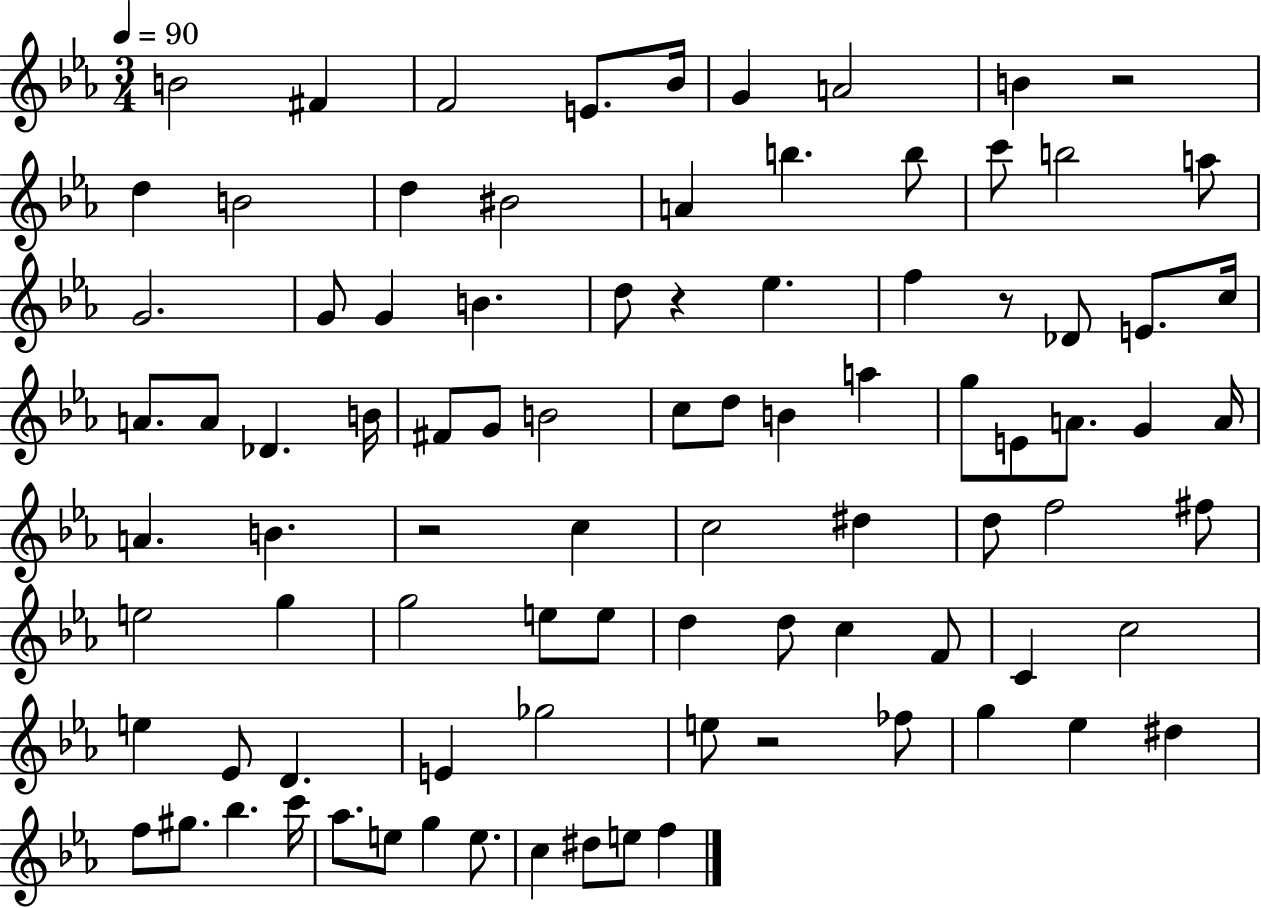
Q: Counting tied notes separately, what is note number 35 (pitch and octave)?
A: B4